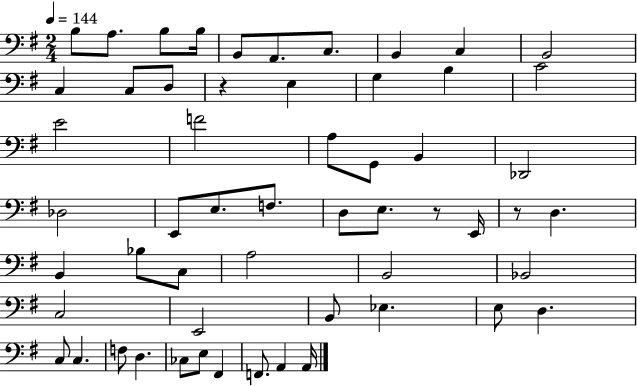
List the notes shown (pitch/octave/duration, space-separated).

B3/e A3/e. B3/e B3/s B2/e A2/e. C3/e. B2/q C3/q B2/h C3/q C3/e D3/e R/q E3/q G3/q B3/q C4/h E4/h F4/h A3/e G2/e B2/q Db2/h Db3/h E2/e E3/e. F3/e. D3/e E3/e. R/e E2/s R/e D3/q. B2/q Bb3/e C3/e A3/h B2/h Bb2/h C3/h E2/h B2/e Eb3/q. E3/e D3/q. C3/e C3/q. F3/e D3/q. Cb3/e E3/e F#2/q F2/e. A2/q A2/s